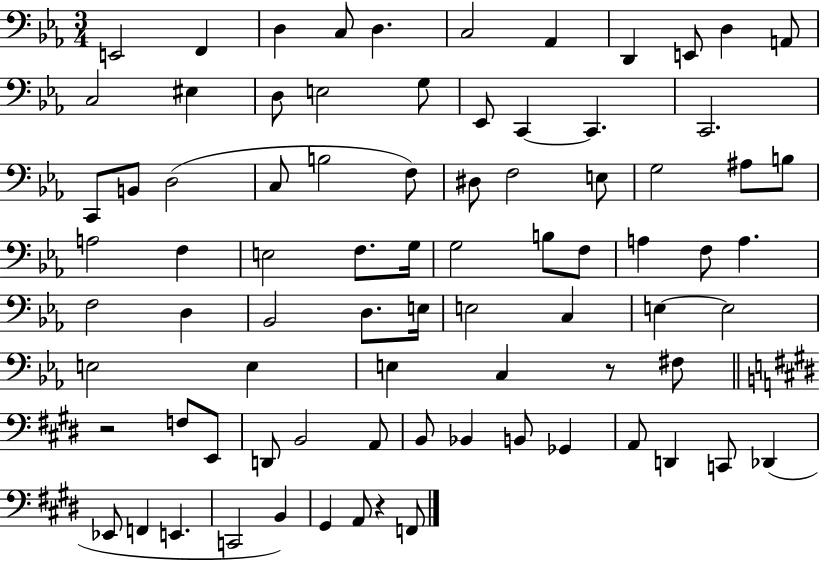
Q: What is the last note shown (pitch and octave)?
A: F2